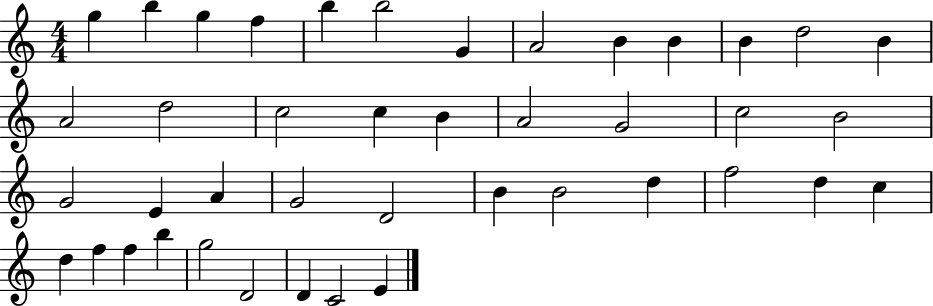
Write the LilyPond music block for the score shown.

{
  \clef treble
  \numericTimeSignature
  \time 4/4
  \key c \major
  g''4 b''4 g''4 f''4 | b''4 b''2 g'4 | a'2 b'4 b'4 | b'4 d''2 b'4 | \break a'2 d''2 | c''2 c''4 b'4 | a'2 g'2 | c''2 b'2 | \break g'2 e'4 a'4 | g'2 d'2 | b'4 b'2 d''4 | f''2 d''4 c''4 | \break d''4 f''4 f''4 b''4 | g''2 d'2 | d'4 c'2 e'4 | \bar "|."
}